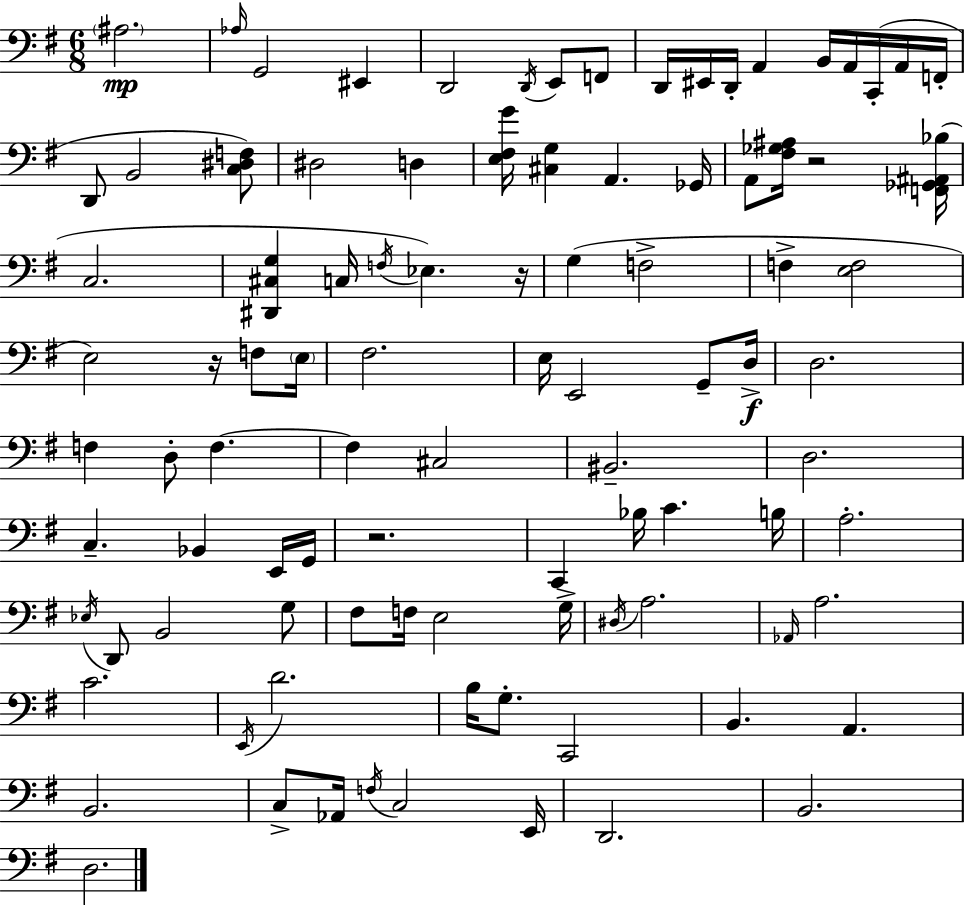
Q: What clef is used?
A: bass